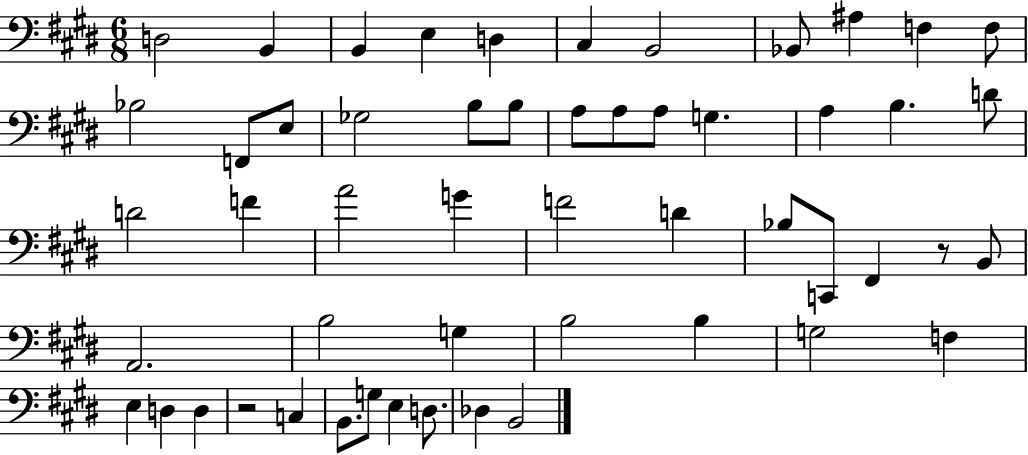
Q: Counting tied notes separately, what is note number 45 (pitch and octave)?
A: C3